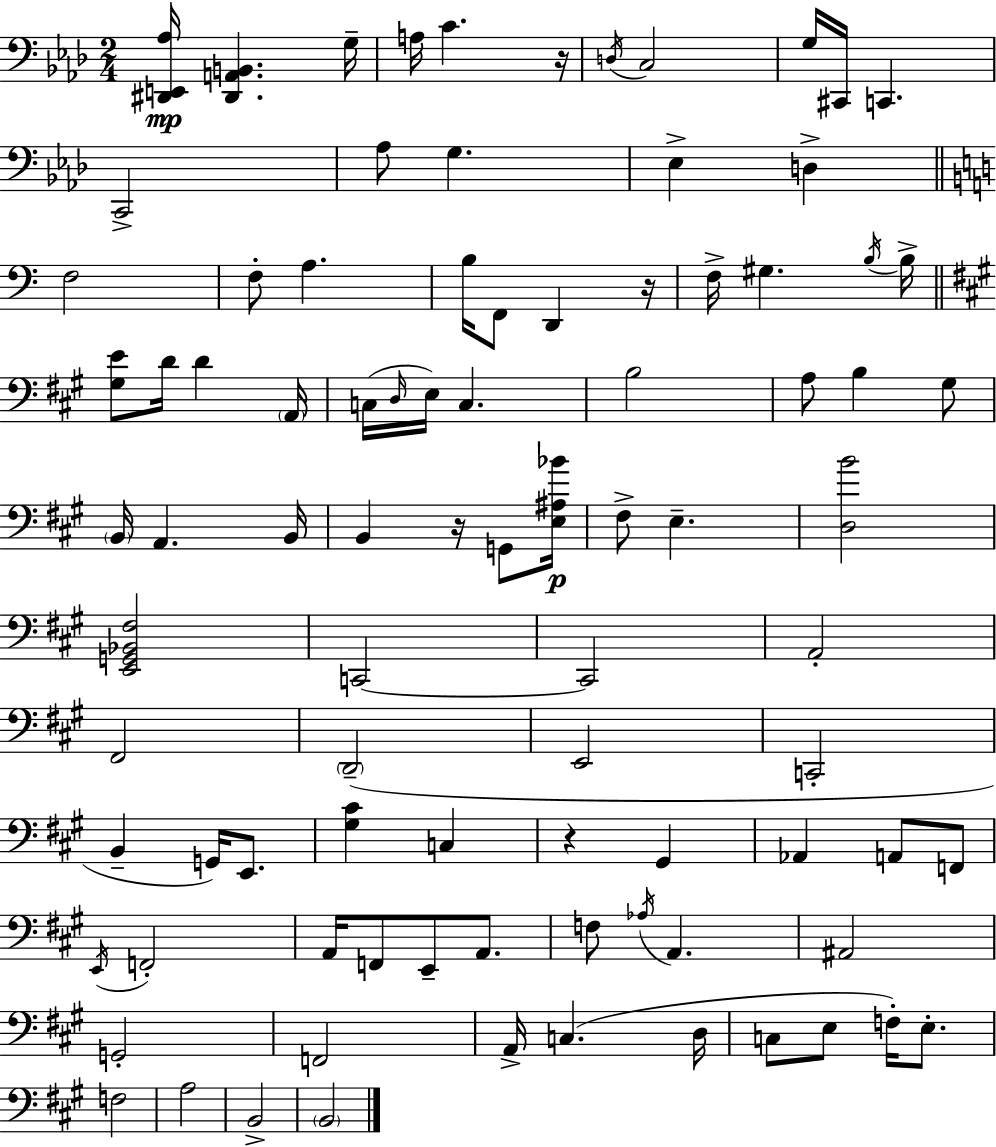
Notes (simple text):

[D#2,E2,Ab3]/s [D#2,A2,B2]/q. G3/s A3/s C4/q. R/s {D3/s} C3/h G3/s C#2/s C2/q. C2/h Ab3/e G3/q. Eb3/q D3/q F3/h F3/e A3/q. B3/s F2/e D2/q R/s F3/s G#3/q. {B3/s} B3/s [G#3,E4]/e D4/s D4/q A2/s C3/s {D3/s} E3/s C3/q. B3/h A3/e B3/q G#3/e B2/s A2/q. B2/s B2/q R/s G2/e [E3,A#3,Bb4]/s F#3/e E3/q. [D3,B4]/h [E2,G2,Bb2,F#3]/h C2/h C2/h A2/h F#2/h D2/h E2/h C2/h B2/q G2/s E2/e. [G#3,C#4]/q C3/q R/q G#2/q Ab2/q A2/e F2/e {E2/s} F2/h A2/s F2/e E2/e A2/e. F3/e {Ab3/s} A2/q. A#2/h G2/h F2/h A2/s C3/q. D3/s C3/e E3/e F3/s E3/e. F3/h A3/h B2/h B2/h